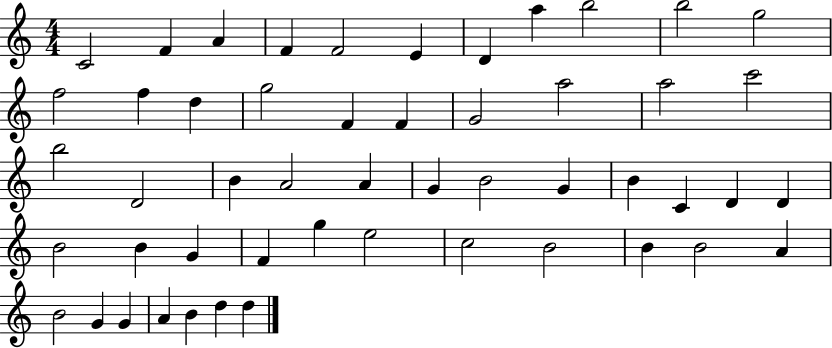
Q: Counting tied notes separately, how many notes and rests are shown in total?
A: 51